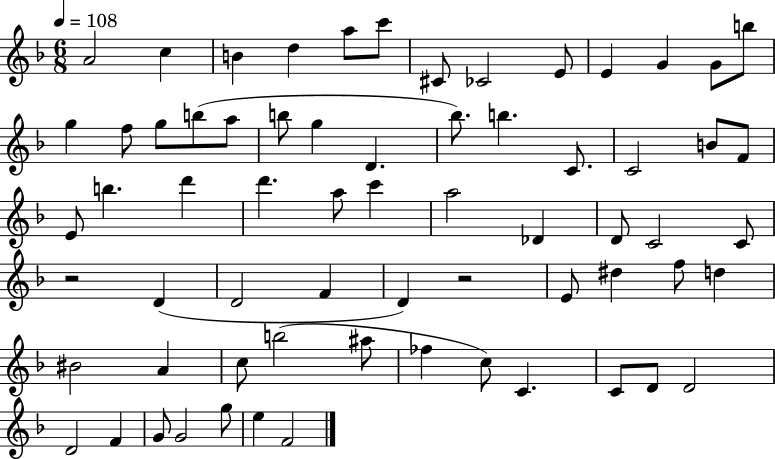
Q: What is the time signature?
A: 6/8